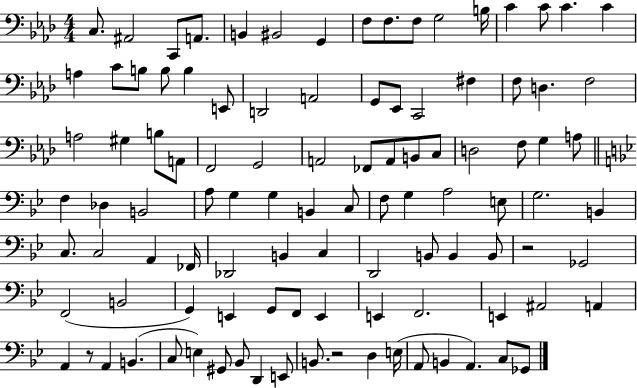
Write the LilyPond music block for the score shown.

{
  \clef bass
  \numericTimeSignature
  \time 4/4
  \key aes \major
  c8. ais,2 c,8 a,8. | b,4 bis,2 g,4 | f8 f8. f8 g2 b16 | c'4 c'8 c'4. c'4 | \break a4 c'8 b8 b8 b4 e,8 | d,2 a,2 | g,8 ees,8 c,2 fis4 | f8 d4. f2 | \break a2 gis4 b8 a,8 | f,2 g,2 | a,2 fes,8 a,8 b,8 c8 | d2 f8 g4 a8 | \break \bar "||" \break \key bes \major f4 des4 b,2 | a8 g4 g4 b,4 c8 | f8 g4 a2 e8 | g2. b,4 | \break c8. c2 a,4 fes,16 | des,2 b,4 c4 | d,2 b,8 b,4 b,8 | r2 ges,2 | \break f,2( b,2 | g,4) e,4 g,8 f,8 e,4 | e,4 f,2. | e,4 ais,2 a,4 | \break a,4 r8 a,4 b,4.( | c8 e4) gis,8 bes,8 d,4 e,8 | b,8. r2 d4 e16( | a,8 b,4 a,4.) c8 ges,8 | \break \bar "|."
}